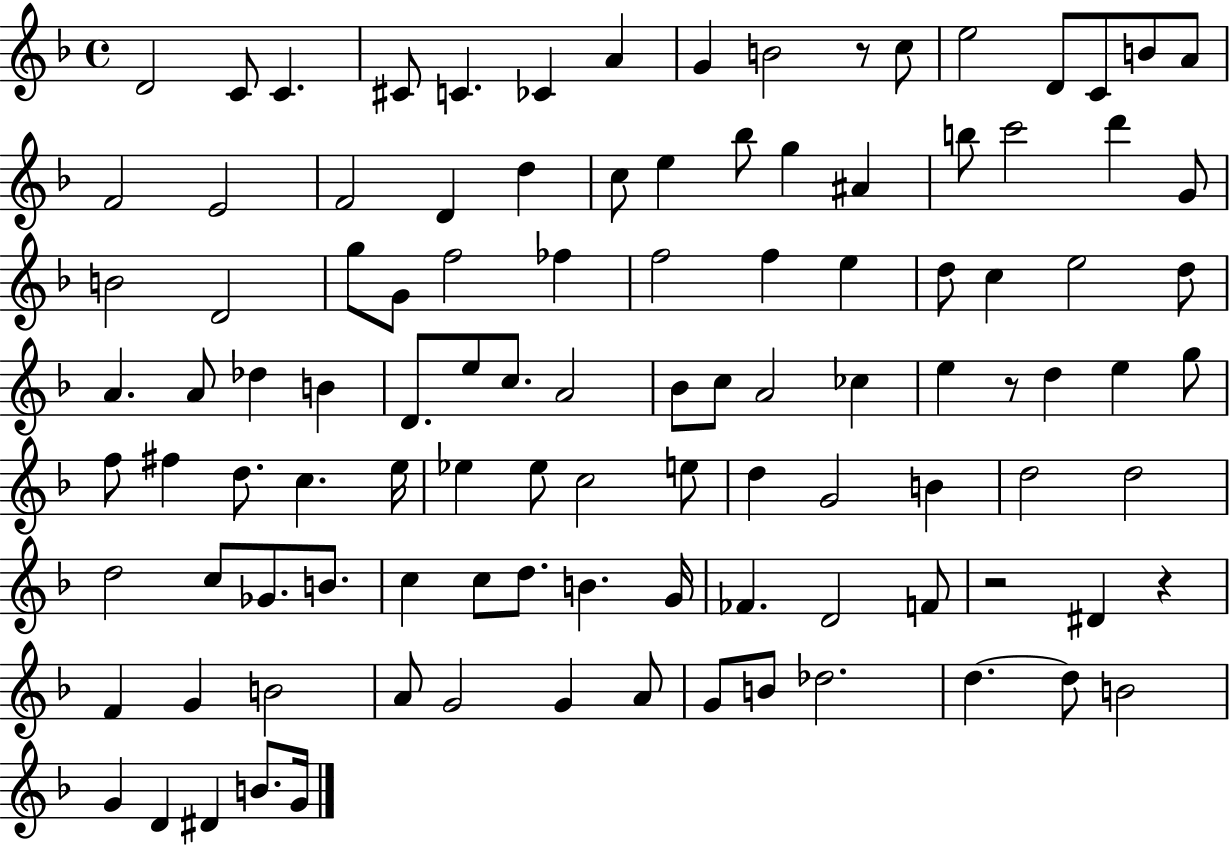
D4/h C4/e C4/q. C#4/e C4/q. Cb4/q A4/q G4/q B4/h R/e C5/e E5/h D4/e C4/e B4/e A4/e F4/h E4/h F4/h D4/q D5/q C5/e E5/q Bb5/e G5/q A#4/q B5/e C6/h D6/q G4/e B4/h D4/h G5/e G4/e F5/h Fb5/q F5/h F5/q E5/q D5/e C5/q E5/h D5/e A4/q. A4/e Db5/q B4/q D4/e. E5/e C5/e. A4/h Bb4/e C5/e A4/h Cb5/q E5/q R/e D5/q E5/q G5/e F5/e F#5/q D5/e. C5/q. E5/s Eb5/q Eb5/e C5/h E5/e D5/q G4/h B4/q D5/h D5/h D5/h C5/e Gb4/e. B4/e. C5/q C5/e D5/e. B4/q. G4/s Fb4/q. D4/h F4/e R/h D#4/q R/q F4/q G4/q B4/h A4/e G4/h G4/q A4/e G4/e B4/e Db5/h. D5/q. D5/e B4/h G4/q D4/q D#4/q B4/e. G4/s